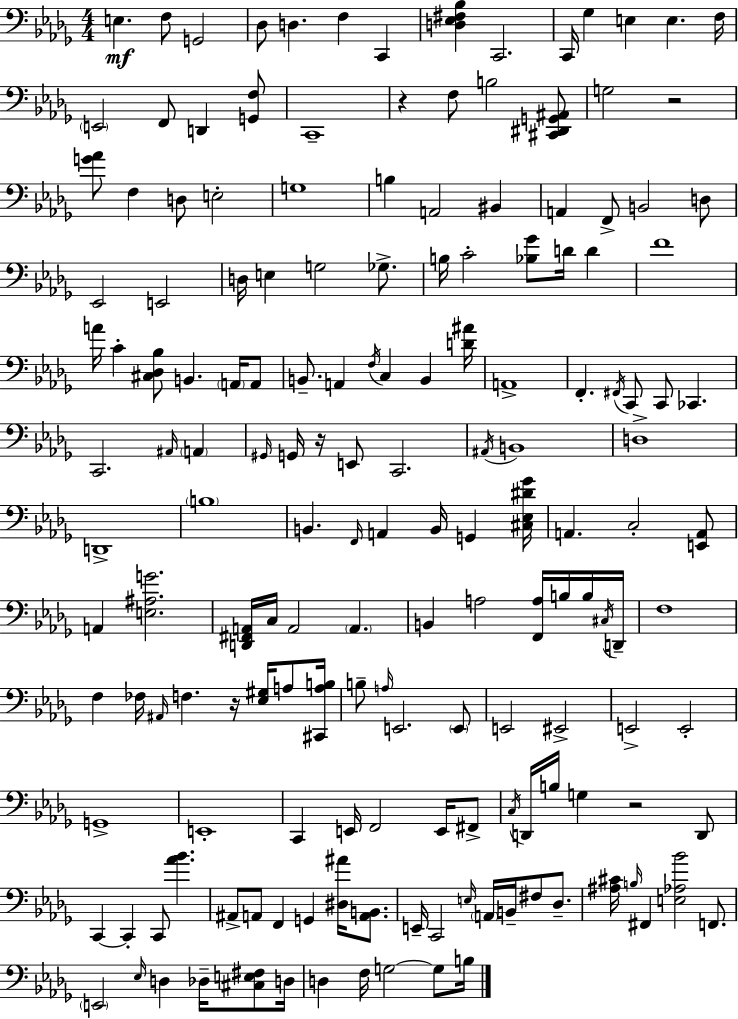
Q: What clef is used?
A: bass